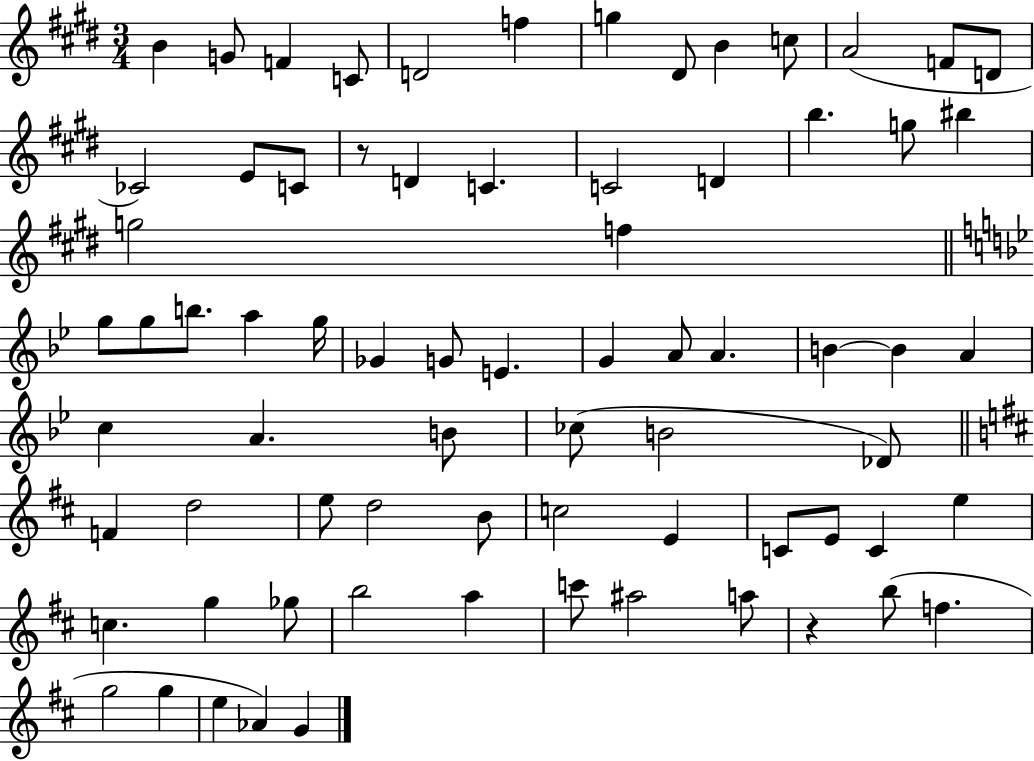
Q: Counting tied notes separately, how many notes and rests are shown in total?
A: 73